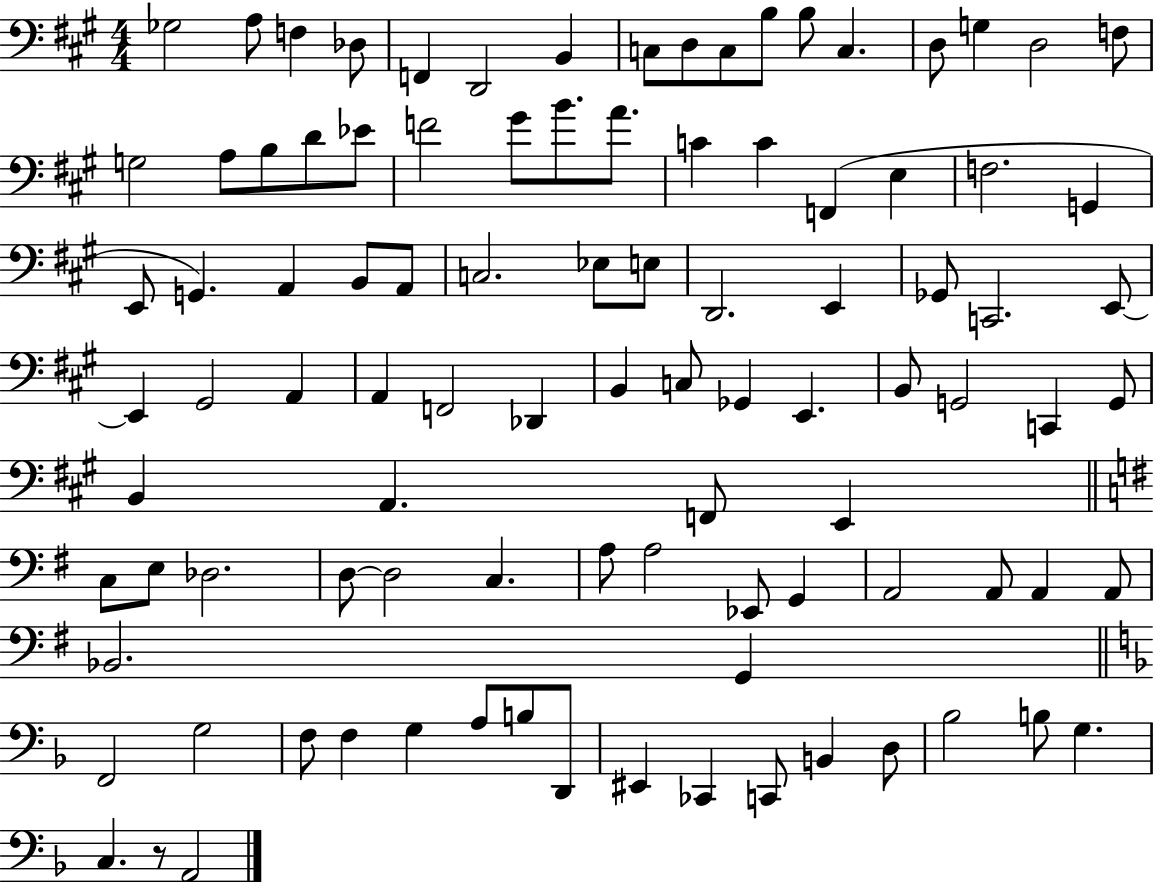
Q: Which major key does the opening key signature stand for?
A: A major